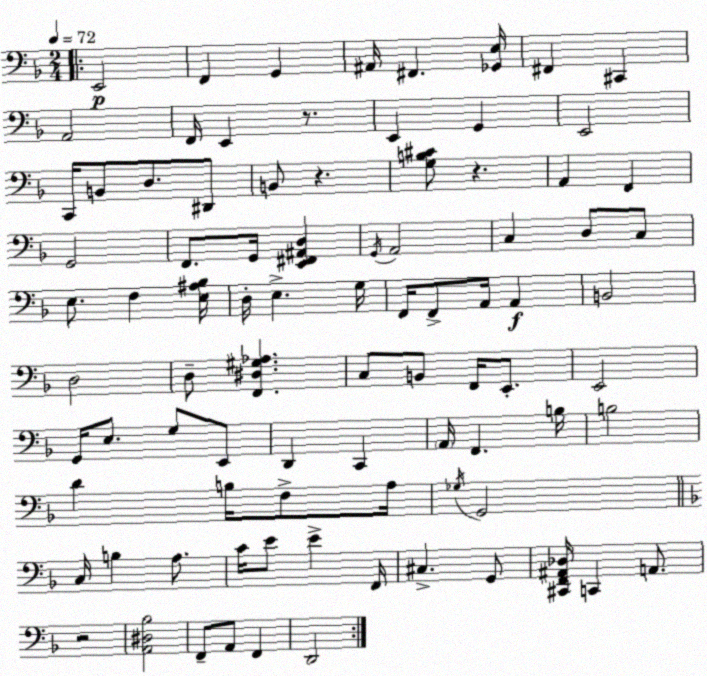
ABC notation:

X:1
T:
M:2/4
L:1/8
Q:1/4=72
K:Dm clef=bass
|: !p!E,,4 | F,,2 G,,2 | ^A,,/2 ^F,,3 [_G,,E,]/2 | ^F,,2 ^C,,2 |
A,,4 | F,,/2 E,,2 z3/2 | E,,2 G,,2 | E,,4 |
C,,/2 =B,, D,3/2 ^D,, | =B,, z3 | [G,=B,^C] z3 | A,,2 F,,2 |
G,,4 | F,,3/2 G,,/2 [E,,^F,,^A,,D,]2 | {/G,,/2} A,,4 | C,2 D, C, |
E,3/2 F,2 [E,^A,B,]/2 | .D,/2 !accent!E,3 G,/2 | F,,/2 !accent!F,, A,,/2 !f!A,,2 | =B,,4 |
D,4 | !tenuto!D, [F,,^D,^G,_A,]3 | C, =B,, F,,/2 .E,,3/2 | E,,4 |
G,,/2 E,3/2 G, E,, | D,,2 C,,2 | A,,/2 F,,3 =B,/2 | =B,4 |
D2 =B,/2 !accent!F, A,/2 | {/_G,/2} =G,,4 ||
K:F clef=bass
C,/2 =B,2 A,3/2 | C/2 E !accent!E2 F,,/2 | !accent!^C,3 G,, | [^C,,F,,^A,,_D,]/2 =C,,2 =A,,3/2 |
z4 | [A,,^D,B,]4 | !tenuto!F,, A,, F,,2 | D,,4 :|